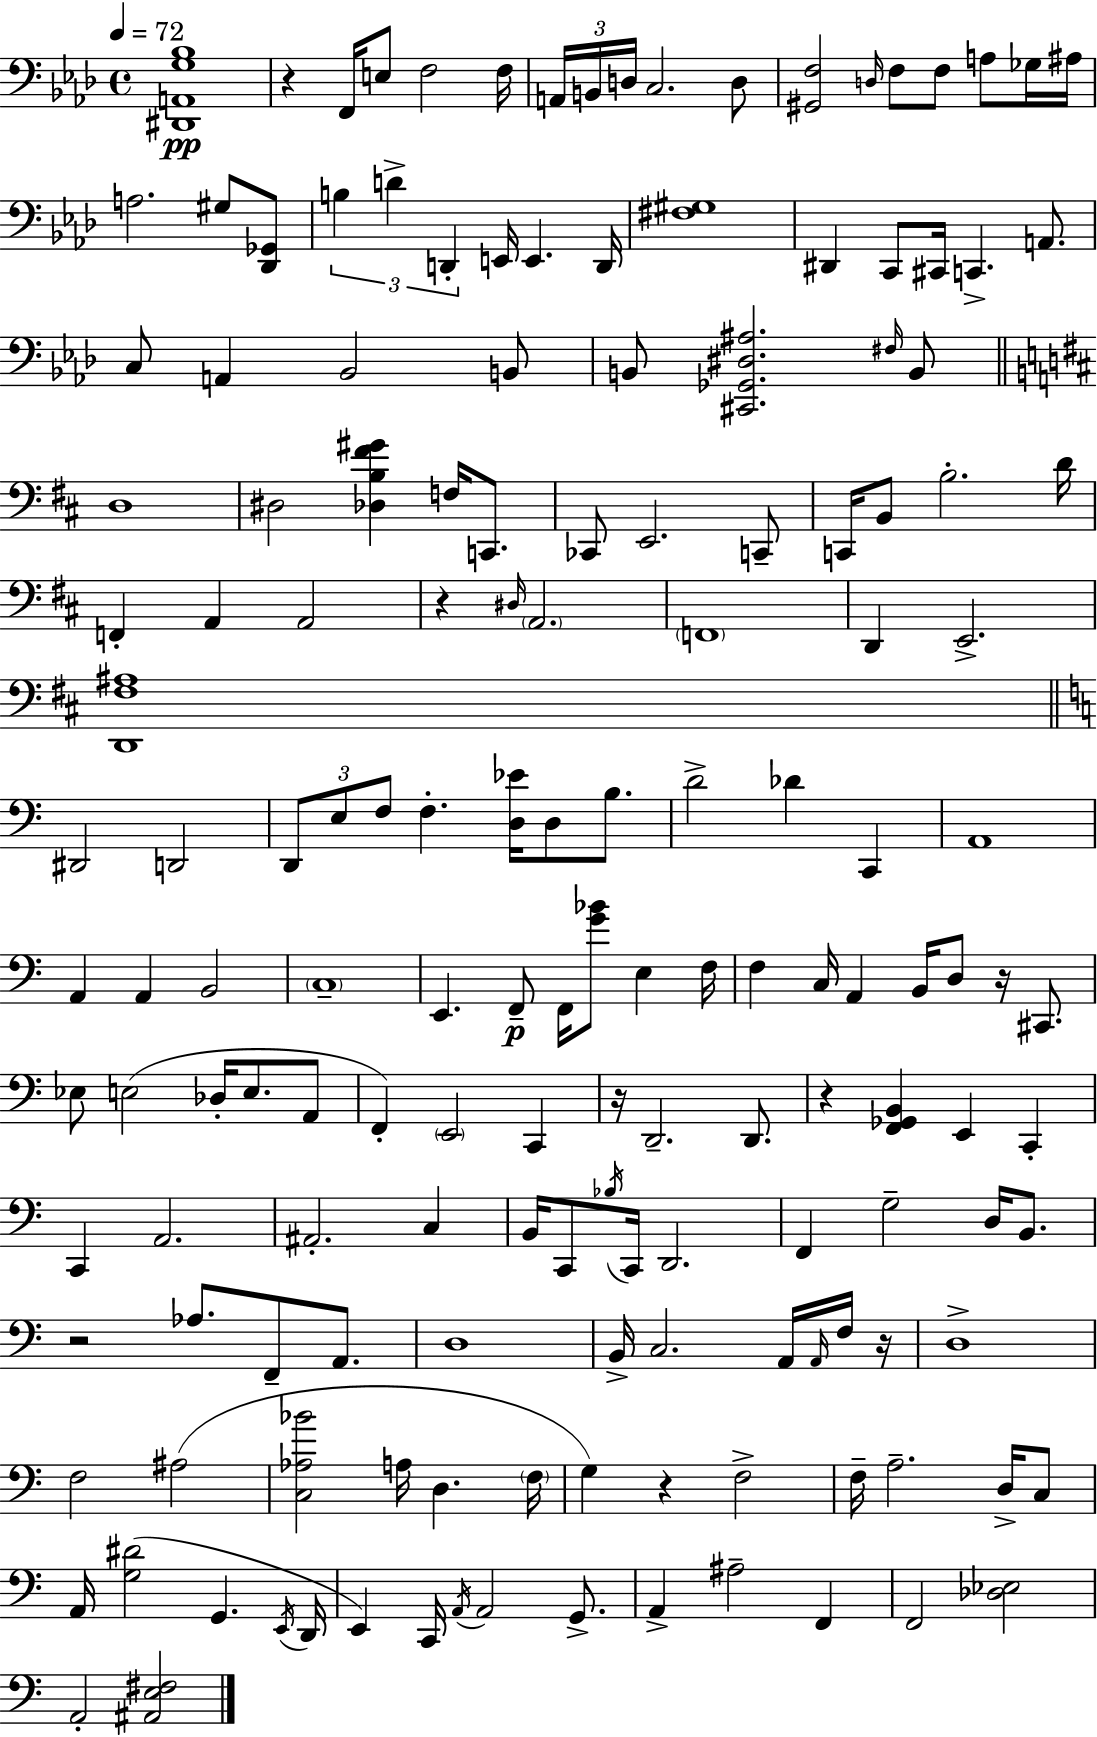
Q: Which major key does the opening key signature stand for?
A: Ab major